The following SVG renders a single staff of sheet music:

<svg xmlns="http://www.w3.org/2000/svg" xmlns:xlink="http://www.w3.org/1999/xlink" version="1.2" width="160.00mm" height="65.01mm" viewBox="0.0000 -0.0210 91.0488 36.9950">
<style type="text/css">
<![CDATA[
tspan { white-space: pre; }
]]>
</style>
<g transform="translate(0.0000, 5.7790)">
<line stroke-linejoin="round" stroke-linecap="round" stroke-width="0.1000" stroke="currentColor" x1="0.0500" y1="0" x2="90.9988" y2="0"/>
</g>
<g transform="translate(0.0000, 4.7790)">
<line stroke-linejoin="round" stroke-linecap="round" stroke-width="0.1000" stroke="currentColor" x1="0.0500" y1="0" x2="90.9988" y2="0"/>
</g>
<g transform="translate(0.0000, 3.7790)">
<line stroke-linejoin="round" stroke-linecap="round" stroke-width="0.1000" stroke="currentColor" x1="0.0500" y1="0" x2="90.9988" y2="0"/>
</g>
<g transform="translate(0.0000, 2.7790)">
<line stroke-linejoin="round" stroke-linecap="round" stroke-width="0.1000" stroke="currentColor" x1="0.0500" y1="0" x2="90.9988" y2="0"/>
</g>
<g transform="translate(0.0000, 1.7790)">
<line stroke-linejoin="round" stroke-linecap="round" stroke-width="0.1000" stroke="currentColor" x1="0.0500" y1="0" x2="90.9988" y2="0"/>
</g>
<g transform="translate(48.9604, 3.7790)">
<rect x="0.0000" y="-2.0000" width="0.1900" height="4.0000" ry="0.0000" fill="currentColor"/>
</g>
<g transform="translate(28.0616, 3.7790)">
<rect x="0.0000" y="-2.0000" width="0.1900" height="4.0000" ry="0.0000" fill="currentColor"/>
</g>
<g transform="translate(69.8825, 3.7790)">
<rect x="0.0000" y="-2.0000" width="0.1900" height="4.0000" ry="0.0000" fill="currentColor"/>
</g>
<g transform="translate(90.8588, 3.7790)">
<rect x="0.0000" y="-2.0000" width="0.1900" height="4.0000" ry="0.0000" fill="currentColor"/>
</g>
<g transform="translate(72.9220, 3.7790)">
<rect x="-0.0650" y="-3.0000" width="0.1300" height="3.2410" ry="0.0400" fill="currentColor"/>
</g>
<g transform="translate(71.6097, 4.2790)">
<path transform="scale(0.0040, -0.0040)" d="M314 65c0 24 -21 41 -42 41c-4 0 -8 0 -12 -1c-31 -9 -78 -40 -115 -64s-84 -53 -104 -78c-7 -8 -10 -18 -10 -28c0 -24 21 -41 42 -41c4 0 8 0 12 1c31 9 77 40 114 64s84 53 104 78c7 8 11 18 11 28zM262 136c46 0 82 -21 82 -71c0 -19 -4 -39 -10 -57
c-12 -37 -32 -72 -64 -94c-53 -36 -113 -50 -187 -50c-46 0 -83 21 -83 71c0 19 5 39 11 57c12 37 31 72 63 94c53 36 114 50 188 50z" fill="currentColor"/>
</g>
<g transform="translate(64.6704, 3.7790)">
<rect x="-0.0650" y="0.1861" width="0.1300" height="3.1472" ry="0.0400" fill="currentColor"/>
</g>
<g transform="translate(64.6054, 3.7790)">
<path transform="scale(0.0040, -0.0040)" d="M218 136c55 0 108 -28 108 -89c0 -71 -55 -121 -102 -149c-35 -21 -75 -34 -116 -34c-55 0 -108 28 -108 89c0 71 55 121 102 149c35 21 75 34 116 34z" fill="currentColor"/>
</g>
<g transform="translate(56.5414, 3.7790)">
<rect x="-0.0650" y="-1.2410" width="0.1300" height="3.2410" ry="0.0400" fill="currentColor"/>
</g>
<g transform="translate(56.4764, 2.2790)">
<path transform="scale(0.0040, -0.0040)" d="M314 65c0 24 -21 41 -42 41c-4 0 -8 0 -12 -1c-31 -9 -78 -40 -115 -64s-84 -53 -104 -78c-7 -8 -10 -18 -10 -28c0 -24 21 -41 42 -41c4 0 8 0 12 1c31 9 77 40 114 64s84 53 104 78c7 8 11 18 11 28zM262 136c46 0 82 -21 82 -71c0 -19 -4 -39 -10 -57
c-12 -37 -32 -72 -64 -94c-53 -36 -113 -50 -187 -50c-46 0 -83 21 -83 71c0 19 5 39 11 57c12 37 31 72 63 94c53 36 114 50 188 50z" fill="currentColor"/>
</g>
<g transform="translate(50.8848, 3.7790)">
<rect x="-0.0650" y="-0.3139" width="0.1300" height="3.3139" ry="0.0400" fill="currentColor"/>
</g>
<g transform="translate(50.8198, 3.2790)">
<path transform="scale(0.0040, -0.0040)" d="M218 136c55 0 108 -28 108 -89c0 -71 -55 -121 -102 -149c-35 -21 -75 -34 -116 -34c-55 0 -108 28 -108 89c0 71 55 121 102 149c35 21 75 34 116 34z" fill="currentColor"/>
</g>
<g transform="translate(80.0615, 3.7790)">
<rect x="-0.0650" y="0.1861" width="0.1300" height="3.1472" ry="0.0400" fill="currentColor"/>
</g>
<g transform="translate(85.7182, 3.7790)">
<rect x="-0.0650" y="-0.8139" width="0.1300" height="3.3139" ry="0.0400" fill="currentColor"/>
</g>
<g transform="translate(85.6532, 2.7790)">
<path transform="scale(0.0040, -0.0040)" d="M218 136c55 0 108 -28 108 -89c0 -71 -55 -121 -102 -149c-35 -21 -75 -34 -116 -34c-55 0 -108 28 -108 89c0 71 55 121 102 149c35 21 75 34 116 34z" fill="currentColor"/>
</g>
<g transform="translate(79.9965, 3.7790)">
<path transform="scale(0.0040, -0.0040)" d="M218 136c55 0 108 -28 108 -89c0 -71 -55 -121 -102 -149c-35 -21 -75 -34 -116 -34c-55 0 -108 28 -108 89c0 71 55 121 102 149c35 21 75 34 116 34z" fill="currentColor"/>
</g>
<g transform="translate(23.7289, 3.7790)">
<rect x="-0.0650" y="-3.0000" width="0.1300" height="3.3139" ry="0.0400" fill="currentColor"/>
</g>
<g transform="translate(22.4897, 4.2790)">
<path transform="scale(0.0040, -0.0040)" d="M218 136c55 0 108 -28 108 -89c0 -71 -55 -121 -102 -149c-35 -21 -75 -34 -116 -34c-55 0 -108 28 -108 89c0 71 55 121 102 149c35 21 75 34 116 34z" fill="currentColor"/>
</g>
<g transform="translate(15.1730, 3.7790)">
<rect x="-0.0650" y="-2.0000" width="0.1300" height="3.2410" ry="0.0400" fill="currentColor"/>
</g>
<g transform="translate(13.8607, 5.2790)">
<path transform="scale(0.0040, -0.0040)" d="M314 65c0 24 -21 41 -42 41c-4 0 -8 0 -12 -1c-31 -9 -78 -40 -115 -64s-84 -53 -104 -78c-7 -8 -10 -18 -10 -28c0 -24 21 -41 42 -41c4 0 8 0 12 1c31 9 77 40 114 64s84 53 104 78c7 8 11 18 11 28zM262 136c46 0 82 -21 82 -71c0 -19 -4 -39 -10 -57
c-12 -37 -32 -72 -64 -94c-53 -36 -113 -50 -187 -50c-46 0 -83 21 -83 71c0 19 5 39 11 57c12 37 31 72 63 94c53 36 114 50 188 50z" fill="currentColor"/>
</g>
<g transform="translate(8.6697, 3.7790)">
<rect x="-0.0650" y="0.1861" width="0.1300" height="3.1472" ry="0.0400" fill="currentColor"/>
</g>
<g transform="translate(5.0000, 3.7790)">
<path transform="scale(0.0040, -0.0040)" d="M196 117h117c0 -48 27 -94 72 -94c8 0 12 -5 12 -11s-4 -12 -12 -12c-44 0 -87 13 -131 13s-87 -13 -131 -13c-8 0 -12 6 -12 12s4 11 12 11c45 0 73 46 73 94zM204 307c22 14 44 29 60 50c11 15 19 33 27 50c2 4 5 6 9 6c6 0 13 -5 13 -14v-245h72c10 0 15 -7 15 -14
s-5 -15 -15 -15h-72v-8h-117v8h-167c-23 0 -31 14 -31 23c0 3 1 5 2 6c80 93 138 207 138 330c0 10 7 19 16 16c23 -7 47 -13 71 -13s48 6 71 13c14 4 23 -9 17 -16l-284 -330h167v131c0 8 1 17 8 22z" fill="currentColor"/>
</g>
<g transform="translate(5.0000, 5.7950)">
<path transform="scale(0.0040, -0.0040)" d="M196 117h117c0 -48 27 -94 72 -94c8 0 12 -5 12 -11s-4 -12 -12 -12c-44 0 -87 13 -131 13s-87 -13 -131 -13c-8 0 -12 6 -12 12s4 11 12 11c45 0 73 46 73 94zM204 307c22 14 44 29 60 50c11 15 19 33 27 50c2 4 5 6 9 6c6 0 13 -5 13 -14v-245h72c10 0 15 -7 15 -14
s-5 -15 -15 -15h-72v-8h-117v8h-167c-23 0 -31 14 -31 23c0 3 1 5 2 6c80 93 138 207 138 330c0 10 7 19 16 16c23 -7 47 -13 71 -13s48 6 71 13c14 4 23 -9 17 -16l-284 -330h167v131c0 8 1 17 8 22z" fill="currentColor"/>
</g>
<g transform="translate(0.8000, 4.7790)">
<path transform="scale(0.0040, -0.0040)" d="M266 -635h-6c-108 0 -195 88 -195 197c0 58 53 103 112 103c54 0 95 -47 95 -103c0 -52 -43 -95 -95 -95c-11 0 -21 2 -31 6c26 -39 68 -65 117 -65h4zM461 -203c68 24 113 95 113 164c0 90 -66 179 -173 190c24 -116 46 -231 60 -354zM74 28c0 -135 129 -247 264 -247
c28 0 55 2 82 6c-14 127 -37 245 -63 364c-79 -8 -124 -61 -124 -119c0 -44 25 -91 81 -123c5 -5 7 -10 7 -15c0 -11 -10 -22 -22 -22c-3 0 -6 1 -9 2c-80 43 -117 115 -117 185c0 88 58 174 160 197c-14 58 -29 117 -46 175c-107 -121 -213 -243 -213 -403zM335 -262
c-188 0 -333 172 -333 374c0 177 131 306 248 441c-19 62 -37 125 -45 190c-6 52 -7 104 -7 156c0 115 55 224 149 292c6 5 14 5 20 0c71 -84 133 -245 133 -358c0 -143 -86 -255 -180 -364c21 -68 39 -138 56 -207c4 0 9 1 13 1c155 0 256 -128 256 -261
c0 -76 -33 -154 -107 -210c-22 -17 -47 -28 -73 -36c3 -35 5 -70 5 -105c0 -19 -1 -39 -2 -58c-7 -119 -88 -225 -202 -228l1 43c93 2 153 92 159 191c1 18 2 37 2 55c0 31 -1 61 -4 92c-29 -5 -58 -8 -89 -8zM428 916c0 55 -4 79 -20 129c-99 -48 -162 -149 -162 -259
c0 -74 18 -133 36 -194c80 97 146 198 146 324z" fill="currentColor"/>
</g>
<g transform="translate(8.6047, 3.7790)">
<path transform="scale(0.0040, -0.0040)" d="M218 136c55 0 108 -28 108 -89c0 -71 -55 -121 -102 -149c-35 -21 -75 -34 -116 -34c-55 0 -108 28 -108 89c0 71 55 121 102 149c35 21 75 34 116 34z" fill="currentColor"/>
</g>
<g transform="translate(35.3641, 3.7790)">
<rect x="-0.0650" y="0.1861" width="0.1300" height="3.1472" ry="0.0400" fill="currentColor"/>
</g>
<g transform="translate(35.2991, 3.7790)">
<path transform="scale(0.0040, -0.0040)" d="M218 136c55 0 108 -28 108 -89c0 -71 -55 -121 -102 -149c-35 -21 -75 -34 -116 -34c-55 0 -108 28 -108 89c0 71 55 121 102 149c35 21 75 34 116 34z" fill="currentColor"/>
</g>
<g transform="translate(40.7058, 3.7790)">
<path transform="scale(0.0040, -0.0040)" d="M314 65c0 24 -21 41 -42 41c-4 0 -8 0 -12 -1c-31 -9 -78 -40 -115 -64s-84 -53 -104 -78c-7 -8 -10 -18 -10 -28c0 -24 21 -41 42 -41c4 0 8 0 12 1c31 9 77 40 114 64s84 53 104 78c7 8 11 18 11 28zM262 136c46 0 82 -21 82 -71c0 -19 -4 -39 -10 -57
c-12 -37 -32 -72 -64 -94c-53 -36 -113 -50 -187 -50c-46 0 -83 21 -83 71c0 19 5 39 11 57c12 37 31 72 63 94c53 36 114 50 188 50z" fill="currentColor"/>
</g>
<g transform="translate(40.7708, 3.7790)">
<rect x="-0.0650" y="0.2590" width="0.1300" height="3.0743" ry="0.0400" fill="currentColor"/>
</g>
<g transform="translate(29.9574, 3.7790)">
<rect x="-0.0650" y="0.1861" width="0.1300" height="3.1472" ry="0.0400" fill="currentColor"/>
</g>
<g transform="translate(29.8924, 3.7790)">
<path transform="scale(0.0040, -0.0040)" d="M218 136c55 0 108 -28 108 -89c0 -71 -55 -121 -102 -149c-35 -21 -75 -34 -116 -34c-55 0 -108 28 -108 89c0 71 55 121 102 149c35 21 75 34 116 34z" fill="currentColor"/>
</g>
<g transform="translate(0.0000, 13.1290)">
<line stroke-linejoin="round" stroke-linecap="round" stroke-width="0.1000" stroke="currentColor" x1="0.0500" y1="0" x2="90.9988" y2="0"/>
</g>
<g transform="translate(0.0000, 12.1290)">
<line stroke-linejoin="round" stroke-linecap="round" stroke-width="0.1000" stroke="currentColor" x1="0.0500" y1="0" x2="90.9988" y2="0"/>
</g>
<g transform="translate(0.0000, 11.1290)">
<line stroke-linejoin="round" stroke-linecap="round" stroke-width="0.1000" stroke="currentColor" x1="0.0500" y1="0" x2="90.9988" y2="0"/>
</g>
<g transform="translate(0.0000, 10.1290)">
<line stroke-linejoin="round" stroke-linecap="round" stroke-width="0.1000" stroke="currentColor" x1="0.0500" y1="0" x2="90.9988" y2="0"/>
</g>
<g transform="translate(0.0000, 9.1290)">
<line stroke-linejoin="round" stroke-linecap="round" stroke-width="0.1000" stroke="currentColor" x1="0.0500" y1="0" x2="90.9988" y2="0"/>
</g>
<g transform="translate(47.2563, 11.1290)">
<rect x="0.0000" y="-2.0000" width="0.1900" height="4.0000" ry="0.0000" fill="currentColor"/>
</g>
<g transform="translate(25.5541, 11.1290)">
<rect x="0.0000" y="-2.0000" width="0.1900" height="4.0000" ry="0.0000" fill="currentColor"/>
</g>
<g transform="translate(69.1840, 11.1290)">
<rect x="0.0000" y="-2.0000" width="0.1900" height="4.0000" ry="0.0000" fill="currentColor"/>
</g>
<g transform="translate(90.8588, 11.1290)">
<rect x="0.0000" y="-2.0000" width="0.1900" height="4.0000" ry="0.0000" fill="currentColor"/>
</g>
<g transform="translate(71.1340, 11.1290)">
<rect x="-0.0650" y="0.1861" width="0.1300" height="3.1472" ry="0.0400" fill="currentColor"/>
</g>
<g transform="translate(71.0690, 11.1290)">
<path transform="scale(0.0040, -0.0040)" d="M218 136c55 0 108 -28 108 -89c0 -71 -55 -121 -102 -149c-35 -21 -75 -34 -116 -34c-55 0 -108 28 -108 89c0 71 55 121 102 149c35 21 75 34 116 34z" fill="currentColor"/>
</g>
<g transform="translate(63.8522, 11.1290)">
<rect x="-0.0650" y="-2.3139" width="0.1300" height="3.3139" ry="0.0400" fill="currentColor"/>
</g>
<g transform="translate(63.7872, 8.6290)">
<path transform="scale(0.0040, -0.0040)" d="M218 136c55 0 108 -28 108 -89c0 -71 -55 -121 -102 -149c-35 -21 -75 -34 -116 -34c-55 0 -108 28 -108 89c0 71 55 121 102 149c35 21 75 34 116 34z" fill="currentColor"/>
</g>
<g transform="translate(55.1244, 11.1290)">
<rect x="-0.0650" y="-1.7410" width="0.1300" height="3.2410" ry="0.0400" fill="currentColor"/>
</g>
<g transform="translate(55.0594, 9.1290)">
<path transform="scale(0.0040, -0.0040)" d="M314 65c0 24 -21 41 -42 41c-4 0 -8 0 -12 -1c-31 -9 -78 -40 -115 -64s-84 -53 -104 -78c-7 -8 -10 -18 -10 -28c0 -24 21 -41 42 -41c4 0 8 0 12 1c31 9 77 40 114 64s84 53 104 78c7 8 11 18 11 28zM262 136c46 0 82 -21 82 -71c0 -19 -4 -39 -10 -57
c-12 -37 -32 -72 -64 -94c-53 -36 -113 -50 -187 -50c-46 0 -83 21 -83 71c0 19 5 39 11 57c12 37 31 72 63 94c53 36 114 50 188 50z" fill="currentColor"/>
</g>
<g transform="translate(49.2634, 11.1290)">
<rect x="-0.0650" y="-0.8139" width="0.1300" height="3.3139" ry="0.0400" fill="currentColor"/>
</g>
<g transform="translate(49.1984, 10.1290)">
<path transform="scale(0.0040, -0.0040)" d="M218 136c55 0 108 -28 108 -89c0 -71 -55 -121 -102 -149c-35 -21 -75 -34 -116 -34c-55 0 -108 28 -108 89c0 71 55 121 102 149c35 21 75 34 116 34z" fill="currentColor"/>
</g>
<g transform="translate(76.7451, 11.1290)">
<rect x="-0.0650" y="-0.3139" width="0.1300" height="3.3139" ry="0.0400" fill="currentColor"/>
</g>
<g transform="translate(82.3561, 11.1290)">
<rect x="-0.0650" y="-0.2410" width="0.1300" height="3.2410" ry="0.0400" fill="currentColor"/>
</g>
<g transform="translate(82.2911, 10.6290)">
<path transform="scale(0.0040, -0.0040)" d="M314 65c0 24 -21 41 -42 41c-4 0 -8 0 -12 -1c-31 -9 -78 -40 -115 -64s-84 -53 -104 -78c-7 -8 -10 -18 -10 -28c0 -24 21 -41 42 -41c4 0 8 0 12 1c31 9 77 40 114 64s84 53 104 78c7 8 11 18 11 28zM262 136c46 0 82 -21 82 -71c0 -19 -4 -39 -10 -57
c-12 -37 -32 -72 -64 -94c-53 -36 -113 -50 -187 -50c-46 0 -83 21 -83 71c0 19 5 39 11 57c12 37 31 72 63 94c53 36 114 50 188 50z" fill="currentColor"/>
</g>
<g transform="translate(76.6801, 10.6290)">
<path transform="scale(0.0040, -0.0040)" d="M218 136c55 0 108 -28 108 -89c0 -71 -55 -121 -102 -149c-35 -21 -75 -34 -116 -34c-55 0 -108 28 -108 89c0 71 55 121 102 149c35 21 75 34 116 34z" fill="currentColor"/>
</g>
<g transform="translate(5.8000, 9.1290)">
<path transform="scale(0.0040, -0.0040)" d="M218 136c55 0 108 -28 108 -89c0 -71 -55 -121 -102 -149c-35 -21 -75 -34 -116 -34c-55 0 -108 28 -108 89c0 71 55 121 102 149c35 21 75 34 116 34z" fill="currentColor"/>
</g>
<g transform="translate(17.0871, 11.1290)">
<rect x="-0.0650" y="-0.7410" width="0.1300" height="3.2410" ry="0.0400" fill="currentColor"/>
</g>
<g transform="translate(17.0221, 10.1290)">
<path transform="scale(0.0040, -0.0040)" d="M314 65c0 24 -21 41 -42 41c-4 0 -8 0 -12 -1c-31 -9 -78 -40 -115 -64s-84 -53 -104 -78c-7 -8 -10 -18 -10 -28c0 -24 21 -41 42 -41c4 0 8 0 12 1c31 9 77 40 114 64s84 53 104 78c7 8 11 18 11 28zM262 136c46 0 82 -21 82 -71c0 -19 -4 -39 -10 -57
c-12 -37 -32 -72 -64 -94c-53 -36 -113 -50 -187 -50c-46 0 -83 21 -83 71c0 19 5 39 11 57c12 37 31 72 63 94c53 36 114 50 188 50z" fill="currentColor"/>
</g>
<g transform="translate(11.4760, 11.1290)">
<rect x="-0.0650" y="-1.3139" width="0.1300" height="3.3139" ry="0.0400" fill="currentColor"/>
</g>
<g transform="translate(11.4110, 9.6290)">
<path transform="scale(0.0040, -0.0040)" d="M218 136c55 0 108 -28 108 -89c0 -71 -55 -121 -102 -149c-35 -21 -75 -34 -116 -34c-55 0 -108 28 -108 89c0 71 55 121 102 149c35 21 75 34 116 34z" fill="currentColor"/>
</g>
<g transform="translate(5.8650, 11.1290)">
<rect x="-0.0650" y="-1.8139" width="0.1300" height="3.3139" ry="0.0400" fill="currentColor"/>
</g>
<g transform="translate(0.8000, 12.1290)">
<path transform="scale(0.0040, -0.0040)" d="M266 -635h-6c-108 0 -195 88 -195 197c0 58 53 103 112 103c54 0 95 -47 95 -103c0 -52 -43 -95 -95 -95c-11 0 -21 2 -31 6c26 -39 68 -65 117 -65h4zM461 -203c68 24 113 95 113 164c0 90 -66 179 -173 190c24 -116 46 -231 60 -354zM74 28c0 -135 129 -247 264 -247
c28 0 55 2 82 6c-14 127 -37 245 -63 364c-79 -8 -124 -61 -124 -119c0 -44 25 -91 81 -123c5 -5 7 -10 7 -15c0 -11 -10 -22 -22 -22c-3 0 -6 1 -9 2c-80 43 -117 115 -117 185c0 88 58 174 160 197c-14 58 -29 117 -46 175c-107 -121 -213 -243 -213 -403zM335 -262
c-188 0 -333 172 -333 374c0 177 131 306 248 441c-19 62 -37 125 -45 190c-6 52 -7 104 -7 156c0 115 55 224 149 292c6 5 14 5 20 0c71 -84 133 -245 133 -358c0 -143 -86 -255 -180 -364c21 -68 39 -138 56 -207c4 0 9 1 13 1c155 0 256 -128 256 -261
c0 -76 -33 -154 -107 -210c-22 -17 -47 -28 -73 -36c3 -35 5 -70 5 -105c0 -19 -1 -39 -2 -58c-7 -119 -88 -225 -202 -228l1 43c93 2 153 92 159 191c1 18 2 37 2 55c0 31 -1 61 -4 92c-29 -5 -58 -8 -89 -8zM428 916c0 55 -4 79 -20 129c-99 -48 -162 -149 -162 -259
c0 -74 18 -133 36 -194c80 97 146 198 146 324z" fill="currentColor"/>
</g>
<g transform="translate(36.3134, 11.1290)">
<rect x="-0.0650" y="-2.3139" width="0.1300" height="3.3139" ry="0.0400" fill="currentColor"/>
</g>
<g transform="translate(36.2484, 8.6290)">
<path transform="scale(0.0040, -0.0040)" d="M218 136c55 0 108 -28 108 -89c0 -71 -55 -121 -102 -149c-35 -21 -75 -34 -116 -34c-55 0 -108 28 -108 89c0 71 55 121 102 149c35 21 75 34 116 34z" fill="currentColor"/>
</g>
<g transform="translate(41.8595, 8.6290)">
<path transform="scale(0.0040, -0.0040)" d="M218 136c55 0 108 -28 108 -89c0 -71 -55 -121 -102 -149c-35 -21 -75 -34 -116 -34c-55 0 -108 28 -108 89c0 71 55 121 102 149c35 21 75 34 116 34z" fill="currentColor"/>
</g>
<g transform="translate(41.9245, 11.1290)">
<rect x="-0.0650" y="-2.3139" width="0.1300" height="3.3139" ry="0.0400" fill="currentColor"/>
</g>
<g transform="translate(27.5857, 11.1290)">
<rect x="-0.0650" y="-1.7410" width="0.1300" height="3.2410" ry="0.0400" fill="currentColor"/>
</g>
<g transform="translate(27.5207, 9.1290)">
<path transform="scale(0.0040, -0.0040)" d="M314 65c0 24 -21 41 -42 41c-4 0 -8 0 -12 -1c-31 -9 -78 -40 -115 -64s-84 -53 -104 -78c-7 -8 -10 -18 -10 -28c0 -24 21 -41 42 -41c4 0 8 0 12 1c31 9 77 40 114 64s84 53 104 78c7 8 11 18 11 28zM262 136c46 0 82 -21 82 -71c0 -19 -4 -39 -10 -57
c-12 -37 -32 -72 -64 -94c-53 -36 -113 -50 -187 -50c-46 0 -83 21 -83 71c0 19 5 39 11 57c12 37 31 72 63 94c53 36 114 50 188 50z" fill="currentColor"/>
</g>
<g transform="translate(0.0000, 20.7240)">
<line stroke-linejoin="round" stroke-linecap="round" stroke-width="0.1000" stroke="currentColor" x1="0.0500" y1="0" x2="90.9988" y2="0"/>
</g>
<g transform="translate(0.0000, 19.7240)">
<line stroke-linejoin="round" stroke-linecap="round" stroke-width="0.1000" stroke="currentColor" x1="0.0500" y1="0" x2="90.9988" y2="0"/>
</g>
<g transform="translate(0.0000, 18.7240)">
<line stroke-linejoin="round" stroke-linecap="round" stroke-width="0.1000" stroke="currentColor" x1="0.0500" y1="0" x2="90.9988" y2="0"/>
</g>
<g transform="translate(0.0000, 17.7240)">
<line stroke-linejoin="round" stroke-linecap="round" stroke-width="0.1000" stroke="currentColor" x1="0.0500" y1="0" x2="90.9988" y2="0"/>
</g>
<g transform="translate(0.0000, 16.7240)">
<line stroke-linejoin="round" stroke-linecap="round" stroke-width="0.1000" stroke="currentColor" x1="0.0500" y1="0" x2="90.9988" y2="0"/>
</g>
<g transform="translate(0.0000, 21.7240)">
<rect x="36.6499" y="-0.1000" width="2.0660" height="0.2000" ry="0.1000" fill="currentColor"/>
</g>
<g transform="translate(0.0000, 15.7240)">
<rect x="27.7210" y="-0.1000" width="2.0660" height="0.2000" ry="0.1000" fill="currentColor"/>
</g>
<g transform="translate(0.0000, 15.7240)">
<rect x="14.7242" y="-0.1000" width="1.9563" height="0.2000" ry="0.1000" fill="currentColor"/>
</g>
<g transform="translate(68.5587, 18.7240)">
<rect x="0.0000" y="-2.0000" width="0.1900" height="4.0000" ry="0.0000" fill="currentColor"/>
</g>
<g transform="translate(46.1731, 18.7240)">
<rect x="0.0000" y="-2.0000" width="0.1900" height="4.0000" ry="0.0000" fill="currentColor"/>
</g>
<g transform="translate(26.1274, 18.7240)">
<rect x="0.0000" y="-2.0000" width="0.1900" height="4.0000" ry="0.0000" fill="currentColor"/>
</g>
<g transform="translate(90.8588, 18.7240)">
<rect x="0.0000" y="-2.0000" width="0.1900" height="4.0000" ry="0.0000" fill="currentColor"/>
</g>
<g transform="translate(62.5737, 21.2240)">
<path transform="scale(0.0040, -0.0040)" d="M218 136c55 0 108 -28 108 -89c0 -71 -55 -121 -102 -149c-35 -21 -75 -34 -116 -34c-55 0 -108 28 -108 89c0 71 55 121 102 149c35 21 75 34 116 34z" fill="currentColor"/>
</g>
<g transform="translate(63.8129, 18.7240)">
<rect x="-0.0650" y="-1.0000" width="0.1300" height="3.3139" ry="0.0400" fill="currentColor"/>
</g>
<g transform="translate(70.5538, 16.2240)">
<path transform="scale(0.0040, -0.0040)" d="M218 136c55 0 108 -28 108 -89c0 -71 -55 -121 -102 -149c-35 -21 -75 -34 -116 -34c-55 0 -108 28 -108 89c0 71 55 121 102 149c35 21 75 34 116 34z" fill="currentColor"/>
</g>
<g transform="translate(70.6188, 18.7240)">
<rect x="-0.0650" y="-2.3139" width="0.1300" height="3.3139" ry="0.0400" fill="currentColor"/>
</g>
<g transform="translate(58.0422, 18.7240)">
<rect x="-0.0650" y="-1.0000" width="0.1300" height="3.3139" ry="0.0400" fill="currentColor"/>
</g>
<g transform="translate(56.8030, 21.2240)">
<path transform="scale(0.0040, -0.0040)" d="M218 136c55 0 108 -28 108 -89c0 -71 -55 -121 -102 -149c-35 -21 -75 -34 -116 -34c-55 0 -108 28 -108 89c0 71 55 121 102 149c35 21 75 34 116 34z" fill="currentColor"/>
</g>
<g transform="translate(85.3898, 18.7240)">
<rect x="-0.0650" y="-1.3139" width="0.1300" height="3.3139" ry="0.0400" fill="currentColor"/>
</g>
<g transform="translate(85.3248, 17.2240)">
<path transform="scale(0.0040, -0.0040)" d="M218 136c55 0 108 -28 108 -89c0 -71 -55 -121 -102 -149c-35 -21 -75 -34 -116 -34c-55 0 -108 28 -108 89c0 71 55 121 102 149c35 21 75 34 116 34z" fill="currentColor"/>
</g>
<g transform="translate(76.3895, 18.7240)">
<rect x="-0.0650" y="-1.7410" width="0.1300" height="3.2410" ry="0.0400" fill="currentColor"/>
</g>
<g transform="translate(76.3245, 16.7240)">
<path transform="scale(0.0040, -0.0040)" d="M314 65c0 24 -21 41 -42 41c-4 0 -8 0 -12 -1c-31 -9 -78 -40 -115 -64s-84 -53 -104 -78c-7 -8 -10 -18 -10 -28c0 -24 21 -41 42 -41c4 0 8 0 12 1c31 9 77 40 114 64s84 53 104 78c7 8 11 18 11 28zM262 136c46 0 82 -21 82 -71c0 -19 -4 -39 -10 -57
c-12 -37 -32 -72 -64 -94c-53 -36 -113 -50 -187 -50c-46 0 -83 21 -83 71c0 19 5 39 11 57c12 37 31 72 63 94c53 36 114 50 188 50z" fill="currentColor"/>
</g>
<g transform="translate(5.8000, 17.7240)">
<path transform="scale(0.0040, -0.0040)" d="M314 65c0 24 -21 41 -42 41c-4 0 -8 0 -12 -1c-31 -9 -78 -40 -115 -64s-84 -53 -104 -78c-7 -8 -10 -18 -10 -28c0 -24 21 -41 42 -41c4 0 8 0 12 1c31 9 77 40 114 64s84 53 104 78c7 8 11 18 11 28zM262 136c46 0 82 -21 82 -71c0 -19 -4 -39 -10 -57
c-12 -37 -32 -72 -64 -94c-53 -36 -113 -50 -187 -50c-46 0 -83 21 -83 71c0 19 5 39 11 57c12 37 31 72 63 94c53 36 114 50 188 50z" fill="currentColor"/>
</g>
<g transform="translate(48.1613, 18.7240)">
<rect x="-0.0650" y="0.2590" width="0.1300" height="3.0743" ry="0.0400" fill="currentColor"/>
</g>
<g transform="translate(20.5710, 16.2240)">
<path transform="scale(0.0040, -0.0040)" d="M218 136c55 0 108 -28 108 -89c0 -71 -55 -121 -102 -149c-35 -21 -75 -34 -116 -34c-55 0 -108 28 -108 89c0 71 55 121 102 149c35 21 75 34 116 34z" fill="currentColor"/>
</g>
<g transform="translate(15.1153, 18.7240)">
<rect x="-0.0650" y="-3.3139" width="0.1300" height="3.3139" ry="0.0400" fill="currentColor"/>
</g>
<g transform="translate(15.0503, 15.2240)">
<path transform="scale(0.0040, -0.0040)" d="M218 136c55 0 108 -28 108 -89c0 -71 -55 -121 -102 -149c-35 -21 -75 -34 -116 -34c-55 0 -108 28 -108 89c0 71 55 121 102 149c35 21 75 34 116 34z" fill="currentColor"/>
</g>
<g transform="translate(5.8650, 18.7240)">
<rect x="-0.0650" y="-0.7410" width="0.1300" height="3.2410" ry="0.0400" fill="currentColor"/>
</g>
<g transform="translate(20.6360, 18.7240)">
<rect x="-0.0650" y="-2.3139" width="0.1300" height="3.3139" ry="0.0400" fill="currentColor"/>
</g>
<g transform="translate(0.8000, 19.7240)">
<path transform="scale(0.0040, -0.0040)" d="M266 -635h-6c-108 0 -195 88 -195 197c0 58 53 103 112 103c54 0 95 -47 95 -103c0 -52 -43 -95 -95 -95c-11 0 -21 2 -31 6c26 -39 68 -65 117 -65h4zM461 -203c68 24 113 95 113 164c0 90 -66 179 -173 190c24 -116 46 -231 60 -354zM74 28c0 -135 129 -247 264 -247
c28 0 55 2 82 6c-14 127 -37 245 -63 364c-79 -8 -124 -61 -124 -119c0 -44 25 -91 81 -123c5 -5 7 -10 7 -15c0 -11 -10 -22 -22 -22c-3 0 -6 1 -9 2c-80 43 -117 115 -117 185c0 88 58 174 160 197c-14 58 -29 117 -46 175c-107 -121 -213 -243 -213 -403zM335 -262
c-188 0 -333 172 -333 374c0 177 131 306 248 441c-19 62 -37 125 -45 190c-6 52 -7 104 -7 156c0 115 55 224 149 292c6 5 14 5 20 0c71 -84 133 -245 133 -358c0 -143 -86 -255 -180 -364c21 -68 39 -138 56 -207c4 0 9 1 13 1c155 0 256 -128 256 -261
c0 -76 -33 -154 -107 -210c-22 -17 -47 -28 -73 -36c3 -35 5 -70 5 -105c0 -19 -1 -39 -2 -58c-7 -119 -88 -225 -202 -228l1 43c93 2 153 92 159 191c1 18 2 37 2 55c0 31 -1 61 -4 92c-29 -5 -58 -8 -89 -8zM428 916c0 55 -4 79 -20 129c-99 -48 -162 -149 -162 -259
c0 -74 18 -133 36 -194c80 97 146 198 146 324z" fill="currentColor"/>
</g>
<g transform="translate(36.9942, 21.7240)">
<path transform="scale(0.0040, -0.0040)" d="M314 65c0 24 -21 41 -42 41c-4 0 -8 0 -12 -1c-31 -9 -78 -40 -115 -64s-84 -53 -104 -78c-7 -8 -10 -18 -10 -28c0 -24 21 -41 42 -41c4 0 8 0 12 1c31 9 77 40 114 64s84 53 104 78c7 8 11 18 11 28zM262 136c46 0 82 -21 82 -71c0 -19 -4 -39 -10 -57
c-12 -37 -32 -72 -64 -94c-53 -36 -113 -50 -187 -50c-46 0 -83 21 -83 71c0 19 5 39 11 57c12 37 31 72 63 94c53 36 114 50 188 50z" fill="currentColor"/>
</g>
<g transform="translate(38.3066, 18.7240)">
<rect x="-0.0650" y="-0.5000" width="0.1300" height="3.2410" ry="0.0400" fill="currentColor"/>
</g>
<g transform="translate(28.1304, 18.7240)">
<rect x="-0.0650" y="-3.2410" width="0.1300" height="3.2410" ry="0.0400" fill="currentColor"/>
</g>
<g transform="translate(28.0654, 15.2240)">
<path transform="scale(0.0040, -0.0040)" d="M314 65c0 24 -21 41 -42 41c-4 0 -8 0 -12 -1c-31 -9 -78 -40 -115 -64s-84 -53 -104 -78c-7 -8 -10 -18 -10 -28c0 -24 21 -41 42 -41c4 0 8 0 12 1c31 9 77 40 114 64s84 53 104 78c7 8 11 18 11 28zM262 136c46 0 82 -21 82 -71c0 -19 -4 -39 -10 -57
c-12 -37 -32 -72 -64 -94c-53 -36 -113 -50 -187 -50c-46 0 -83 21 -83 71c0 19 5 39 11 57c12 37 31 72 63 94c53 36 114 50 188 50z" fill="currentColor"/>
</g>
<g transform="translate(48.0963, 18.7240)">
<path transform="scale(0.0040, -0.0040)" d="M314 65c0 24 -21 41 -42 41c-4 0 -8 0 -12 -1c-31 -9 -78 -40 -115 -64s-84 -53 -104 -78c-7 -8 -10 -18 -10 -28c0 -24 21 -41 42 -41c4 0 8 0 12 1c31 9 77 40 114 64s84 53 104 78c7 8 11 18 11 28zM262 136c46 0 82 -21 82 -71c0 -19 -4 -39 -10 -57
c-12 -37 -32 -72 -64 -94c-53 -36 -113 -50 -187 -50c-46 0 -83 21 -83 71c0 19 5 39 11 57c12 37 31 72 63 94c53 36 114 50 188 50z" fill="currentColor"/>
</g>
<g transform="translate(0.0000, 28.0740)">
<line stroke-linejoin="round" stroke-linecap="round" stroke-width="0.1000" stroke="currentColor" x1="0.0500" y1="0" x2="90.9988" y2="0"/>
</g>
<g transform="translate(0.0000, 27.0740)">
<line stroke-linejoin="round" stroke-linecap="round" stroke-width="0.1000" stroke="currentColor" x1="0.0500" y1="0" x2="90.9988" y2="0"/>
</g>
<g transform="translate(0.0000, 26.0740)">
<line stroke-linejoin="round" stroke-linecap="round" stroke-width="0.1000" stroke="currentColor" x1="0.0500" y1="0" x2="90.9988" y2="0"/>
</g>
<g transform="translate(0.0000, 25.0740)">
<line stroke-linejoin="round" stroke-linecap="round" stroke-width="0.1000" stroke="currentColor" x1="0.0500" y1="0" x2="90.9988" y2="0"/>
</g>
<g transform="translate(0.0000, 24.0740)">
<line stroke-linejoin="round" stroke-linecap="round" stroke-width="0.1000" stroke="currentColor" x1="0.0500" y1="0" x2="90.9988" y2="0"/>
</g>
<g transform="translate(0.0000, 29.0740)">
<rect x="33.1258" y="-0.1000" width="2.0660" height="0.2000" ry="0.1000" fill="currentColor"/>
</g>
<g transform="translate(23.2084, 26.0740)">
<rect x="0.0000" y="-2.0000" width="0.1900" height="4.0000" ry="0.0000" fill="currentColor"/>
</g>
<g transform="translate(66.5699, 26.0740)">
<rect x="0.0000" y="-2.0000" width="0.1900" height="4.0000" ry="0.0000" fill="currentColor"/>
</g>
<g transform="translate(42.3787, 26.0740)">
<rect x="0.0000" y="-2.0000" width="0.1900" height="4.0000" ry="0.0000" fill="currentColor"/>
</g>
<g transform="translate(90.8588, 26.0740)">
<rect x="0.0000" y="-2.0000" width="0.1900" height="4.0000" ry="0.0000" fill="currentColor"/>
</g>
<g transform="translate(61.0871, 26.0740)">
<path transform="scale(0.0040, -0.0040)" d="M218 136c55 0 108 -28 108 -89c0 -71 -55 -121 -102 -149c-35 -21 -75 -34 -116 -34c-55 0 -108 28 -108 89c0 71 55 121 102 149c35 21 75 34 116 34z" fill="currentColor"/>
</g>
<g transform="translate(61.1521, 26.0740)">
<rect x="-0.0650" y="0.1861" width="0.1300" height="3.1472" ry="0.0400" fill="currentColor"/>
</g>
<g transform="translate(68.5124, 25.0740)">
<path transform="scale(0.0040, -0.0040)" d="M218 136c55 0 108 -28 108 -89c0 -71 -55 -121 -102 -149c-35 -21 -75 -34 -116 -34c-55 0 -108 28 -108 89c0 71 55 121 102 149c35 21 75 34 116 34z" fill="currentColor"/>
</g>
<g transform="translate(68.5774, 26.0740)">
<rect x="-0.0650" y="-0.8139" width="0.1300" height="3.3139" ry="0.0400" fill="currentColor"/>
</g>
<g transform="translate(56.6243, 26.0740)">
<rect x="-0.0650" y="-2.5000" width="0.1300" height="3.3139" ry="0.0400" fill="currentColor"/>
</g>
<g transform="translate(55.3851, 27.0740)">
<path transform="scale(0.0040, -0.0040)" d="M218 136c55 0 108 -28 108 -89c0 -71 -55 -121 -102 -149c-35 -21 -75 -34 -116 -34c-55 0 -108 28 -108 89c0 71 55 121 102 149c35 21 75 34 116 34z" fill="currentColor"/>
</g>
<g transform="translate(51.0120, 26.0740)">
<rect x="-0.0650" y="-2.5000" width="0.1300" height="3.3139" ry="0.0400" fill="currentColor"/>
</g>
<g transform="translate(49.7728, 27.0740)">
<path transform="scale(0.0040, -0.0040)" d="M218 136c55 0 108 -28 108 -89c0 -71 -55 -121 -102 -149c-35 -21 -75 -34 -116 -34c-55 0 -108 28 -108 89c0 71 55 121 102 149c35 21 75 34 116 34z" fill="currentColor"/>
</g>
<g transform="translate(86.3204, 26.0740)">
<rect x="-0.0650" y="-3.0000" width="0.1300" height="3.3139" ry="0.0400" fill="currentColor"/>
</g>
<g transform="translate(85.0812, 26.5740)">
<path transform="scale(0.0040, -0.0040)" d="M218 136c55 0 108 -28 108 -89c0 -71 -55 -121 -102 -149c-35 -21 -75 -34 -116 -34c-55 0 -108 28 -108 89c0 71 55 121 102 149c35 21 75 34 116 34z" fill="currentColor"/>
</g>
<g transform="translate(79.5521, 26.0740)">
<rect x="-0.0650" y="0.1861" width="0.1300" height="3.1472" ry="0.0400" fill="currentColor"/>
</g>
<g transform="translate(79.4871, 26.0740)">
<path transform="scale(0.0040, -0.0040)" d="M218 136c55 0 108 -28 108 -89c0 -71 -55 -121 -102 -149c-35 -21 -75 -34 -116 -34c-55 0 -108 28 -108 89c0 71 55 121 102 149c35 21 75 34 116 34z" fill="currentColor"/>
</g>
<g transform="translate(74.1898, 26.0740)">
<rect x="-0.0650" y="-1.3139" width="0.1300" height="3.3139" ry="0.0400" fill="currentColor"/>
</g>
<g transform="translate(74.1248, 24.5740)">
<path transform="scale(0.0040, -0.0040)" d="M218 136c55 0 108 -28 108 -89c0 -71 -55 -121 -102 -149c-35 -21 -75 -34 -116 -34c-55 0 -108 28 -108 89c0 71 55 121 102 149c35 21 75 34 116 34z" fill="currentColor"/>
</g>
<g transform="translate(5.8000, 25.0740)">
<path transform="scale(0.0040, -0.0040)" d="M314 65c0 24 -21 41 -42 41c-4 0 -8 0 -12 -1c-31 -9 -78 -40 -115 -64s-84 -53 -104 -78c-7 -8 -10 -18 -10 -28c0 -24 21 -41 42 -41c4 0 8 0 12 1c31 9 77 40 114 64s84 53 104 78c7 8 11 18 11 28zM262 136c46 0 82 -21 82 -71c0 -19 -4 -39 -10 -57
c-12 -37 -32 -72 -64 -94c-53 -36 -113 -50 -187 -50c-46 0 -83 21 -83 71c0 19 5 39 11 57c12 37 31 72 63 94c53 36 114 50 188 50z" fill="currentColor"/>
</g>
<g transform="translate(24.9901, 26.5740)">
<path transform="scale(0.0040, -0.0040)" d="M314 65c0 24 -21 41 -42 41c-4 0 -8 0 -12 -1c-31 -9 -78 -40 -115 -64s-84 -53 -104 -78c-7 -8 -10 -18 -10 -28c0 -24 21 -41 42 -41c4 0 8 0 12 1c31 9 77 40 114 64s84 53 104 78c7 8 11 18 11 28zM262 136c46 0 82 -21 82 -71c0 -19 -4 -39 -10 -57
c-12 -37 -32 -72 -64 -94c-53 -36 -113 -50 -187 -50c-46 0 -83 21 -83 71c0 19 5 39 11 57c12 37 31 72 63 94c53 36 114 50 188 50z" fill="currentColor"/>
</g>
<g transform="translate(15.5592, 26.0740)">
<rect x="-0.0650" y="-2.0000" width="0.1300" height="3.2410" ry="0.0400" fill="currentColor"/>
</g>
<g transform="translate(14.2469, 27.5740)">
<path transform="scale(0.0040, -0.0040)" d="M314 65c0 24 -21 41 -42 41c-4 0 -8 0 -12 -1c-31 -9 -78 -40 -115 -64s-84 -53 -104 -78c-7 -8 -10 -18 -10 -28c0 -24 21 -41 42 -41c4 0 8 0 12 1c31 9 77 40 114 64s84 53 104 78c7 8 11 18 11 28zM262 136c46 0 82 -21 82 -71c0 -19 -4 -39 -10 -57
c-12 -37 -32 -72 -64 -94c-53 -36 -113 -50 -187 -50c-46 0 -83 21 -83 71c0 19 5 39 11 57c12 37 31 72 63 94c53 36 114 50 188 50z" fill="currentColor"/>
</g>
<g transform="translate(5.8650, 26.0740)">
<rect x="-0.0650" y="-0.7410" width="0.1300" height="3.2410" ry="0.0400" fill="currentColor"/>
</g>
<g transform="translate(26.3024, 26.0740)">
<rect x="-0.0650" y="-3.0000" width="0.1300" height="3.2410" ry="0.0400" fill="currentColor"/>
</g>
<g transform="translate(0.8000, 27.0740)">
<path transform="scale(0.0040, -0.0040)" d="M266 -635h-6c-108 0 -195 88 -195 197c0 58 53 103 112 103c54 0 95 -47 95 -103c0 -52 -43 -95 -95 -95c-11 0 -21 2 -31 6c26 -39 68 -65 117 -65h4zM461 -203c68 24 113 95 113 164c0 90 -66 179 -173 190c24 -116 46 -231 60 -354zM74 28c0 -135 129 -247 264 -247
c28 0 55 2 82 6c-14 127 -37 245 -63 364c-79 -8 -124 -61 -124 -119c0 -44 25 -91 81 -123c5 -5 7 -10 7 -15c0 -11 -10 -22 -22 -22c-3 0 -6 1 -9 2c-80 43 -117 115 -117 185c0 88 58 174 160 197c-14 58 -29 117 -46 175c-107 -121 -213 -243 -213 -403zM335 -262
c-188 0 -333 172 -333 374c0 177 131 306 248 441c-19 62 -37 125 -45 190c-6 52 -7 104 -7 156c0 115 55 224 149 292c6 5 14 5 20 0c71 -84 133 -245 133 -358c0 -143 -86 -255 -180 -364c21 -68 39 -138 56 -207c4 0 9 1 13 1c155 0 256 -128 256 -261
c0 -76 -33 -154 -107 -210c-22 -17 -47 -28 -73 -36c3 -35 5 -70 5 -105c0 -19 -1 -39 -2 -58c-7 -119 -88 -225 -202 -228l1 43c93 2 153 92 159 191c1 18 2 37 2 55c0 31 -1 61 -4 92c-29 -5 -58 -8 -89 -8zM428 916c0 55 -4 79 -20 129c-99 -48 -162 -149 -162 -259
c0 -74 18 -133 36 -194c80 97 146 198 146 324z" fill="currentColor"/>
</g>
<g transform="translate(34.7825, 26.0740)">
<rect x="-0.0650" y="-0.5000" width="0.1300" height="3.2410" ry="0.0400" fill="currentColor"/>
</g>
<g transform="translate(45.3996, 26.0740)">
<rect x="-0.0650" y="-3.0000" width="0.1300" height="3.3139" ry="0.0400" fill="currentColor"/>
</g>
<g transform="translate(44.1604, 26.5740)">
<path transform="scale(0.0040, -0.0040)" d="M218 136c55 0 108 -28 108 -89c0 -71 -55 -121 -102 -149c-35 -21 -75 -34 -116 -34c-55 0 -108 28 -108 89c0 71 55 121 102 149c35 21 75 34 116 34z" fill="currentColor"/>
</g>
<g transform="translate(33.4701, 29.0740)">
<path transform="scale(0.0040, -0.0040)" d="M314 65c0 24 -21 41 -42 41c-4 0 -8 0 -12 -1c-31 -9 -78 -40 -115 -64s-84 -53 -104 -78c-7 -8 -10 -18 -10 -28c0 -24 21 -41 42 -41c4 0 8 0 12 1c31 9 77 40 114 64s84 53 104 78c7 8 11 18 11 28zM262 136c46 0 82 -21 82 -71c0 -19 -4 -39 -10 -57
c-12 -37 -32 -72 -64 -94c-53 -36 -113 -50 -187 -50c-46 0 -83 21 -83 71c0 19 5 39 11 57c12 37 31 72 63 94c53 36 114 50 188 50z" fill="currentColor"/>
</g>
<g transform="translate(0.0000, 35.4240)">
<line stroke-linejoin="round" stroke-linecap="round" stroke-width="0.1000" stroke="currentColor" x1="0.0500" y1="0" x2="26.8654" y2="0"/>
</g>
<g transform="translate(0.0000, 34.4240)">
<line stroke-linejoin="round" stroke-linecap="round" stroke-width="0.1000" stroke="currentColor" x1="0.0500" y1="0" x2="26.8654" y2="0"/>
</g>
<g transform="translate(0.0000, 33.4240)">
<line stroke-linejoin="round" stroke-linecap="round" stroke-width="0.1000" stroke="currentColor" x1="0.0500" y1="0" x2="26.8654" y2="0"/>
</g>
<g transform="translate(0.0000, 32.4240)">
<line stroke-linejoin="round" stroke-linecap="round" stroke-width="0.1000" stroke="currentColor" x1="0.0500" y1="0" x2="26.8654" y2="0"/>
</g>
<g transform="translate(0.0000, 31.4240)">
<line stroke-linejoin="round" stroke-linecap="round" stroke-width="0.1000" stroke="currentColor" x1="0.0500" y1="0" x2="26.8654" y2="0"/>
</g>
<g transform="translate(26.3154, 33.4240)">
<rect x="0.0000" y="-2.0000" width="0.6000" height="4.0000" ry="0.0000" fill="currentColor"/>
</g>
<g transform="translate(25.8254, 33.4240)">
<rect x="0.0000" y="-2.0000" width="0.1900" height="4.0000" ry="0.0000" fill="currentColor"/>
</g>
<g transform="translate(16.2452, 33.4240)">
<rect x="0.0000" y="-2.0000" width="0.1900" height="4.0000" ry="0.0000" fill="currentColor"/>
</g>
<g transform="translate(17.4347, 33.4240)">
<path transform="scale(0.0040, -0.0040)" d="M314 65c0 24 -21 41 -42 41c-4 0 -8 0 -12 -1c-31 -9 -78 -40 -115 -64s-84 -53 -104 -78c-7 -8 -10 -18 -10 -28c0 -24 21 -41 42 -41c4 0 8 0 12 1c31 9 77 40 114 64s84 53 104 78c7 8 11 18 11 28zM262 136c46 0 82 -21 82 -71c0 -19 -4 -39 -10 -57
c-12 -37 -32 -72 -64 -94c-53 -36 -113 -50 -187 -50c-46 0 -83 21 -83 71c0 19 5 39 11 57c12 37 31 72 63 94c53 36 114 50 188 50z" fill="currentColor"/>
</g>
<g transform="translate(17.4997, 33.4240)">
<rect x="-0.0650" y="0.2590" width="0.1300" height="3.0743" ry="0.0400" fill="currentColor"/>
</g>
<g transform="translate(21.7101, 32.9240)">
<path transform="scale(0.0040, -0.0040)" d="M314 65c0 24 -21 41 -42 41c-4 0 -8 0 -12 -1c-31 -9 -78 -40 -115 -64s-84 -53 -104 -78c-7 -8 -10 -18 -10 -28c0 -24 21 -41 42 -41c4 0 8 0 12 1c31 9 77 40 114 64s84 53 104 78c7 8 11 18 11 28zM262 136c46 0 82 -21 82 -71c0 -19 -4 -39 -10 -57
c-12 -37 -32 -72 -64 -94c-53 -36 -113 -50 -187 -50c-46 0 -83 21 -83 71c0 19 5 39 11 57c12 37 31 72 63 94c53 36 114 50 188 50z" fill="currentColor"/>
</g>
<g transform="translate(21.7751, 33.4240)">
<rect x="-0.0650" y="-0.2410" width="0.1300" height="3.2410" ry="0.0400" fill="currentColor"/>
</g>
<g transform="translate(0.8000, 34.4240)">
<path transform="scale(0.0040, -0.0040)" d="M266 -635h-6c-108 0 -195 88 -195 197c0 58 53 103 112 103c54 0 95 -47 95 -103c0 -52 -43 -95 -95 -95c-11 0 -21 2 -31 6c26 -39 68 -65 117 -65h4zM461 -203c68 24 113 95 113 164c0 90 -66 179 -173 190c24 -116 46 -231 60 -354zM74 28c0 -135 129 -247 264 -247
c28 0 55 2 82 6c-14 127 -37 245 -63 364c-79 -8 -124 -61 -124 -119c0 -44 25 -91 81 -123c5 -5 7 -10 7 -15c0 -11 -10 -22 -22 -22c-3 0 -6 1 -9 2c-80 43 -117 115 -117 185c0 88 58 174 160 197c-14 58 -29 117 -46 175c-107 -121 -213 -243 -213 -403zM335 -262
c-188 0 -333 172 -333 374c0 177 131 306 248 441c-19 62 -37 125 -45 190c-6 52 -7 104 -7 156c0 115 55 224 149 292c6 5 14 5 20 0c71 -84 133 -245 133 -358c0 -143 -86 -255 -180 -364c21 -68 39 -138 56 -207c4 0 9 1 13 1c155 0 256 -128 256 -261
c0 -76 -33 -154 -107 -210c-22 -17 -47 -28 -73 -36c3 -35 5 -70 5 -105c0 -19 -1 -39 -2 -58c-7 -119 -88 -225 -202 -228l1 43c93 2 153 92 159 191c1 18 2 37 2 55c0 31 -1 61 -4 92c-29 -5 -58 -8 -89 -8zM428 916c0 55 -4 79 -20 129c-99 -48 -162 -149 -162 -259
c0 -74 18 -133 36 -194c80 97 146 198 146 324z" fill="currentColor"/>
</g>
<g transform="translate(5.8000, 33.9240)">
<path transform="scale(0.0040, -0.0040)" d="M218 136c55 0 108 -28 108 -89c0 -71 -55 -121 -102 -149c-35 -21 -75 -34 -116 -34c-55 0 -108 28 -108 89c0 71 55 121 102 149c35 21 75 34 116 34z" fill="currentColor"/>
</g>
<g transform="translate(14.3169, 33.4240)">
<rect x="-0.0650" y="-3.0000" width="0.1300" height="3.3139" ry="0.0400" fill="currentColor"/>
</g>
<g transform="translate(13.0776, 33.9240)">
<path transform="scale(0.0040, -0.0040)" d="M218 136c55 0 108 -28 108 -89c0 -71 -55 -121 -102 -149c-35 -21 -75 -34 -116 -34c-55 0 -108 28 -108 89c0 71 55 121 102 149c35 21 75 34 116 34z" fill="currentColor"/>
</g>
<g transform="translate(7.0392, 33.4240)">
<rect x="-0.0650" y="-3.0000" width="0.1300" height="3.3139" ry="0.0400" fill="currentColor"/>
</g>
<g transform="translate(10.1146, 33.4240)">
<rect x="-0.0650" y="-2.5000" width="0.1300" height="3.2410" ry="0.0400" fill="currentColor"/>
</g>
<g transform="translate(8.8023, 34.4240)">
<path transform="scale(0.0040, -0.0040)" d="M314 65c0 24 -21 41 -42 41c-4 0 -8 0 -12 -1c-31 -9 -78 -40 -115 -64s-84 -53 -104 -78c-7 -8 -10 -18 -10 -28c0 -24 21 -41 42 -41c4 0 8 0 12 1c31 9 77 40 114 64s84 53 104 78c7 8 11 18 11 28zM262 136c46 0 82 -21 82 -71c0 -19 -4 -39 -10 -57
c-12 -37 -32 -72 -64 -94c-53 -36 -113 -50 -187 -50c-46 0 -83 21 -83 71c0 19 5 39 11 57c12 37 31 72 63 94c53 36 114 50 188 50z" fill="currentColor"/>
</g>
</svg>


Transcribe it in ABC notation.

X:1
T:
M:4/4
L:1/8
K:C
B2 F4 A2 | B2 B2 B4 | c2 e4 B2 | A4 B2 d2 |
f2 e2 d4 | f4 g2 g2 | d2 f4 g2 | B2 c2 c4 |
d4 b2 g2 | b4 C4 | B4 D2 D2 | g2 f4 e2 |
d4 F4 | A4 C4 | A2 G2 G2 B2 | d2 e2 B2 A2 |
A2 G4 A2 | B4 c4 |]